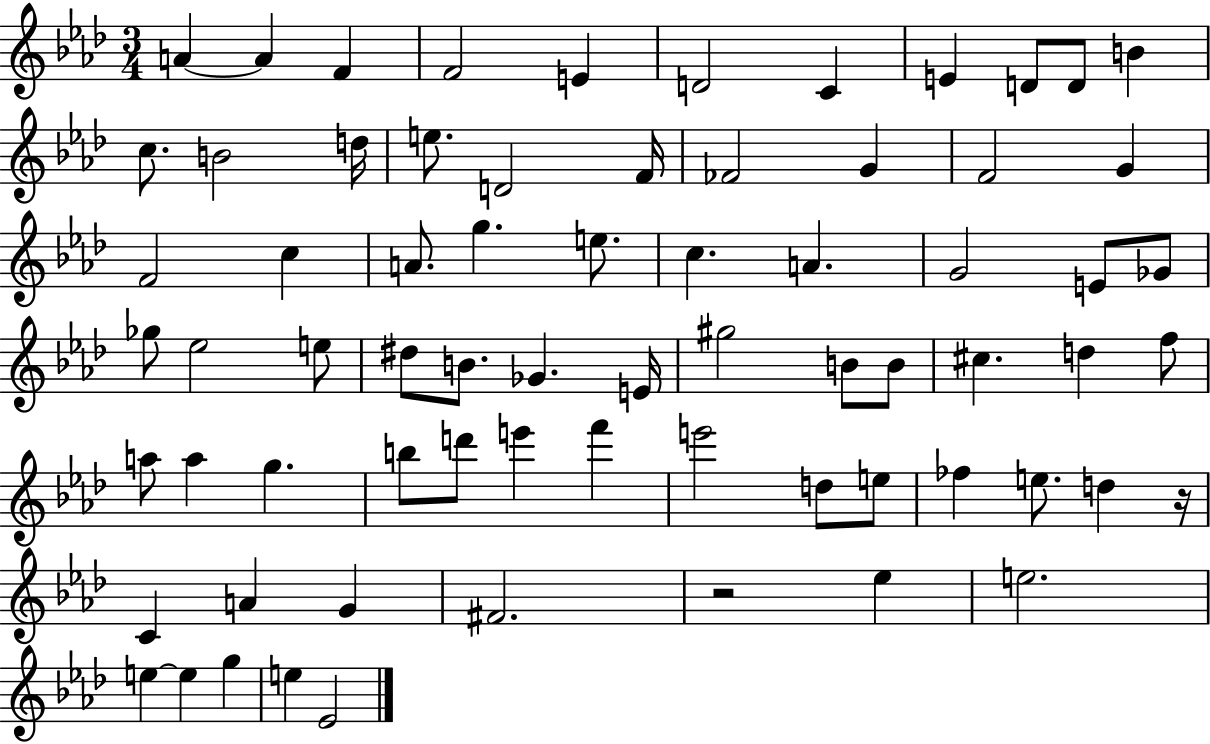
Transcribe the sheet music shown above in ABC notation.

X:1
T:
M:3/4
L:1/8
K:Ab
=A2- =A2 F2 | F4 =E2 | =D4 C2 | =E2 =D =D =B2 |
c3/2 =B4 =d/2 | =e3/2 =D4 F/2 | _F4 G2 | F4 G2 |
F4 c2 | =A3/2 g3 =e3/2 | c3 =A3 | G4 =E _G |
_g e4 =e | ^d =B3/2 _G3 =E/2 | ^g4 =B =B | ^c3 =d2 f |
=a =a2 g3 | =b =d' =e'2 f'2 | =e'4 =d =e | _f2 =e3/2 =d2 z/2 |
C2 =A2 G2 | ^F6 | z4 e2 | =e6 |
=e2- =e2 g2 | =e2 _E4 |]